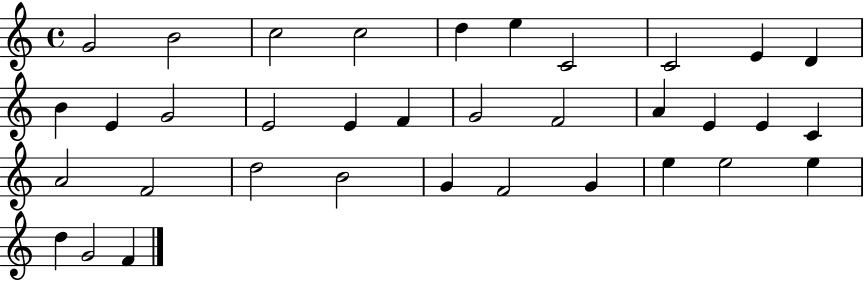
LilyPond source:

{
  \clef treble
  \time 4/4
  \defaultTimeSignature
  \key c \major
  g'2 b'2 | c''2 c''2 | d''4 e''4 c'2 | c'2 e'4 d'4 | \break b'4 e'4 g'2 | e'2 e'4 f'4 | g'2 f'2 | a'4 e'4 e'4 c'4 | \break a'2 f'2 | d''2 b'2 | g'4 f'2 g'4 | e''4 e''2 e''4 | \break d''4 g'2 f'4 | \bar "|."
}